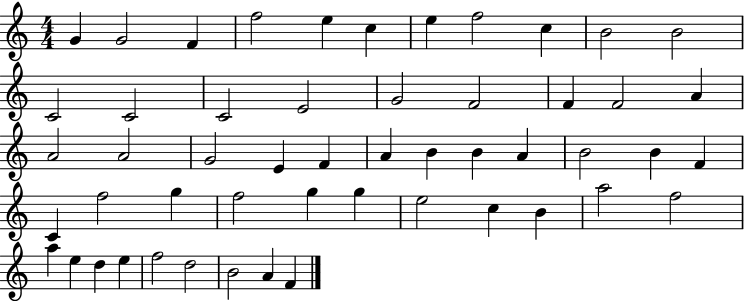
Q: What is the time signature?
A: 4/4